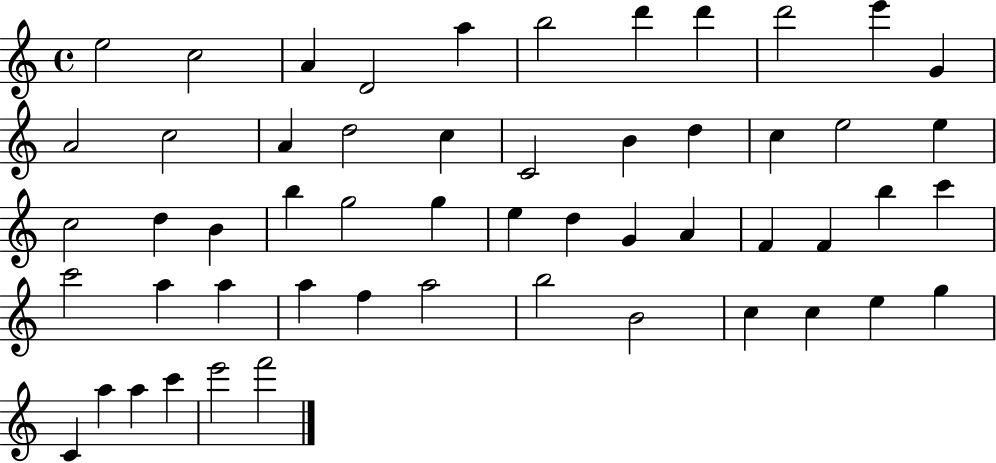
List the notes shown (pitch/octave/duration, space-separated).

E5/h C5/h A4/q D4/h A5/q B5/h D6/q D6/q D6/h E6/q G4/q A4/h C5/h A4/q D5/h C5/q C4/h B4/q D5/q C5/q E5/h E5/q C5/h D5/q B4/q B5/q G5/h G5/q E5/q D5/q G4/q A4/q F4/q F4/q B5/q C6/q C6/h A5/q A5/q A5/q F5/q A5/h B5/h B4/h C5/q C5/q E5/q G5/q C4/q A5/q A5/q C6/q E6/h F6/h